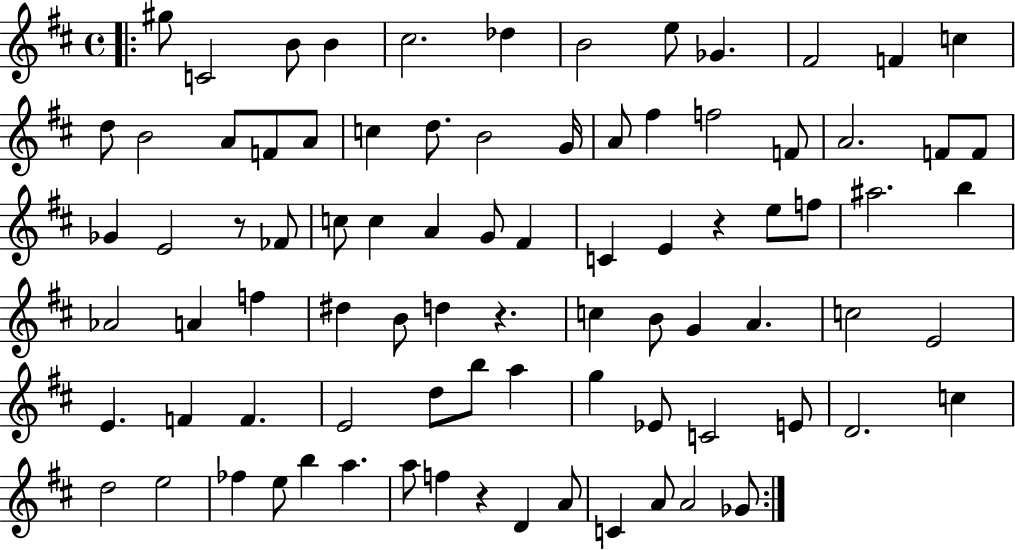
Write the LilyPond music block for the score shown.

{
  \clef treble
  \time 4/4
  \defaultTimeSignature
  \key d \major
  \repeat volta 2 { \bar ".|:" gis''8 c'2 b'8 b'4 | cis''2. des''4 | b'2 e''8 ges'4. | fis'2 f'4 c''4 | \break d''8 b'2 a'8 f'8 a'8 | c''4 d''8. b'2 g'16 | a'8 fis''4 f''2 f'8 | a'2. f'8 f'8 | \break ges'4 e'2 r8 fes'8 | c''8 c''4 a'4 g'8 fis'4 | c'4 e'4 r4 e''8 f''8 | ais''2. b''4 | \break aes'2 a'4 f''4 | dis''4 b'8 d''4 r4. | c''4 b'8 g'4 a'4. | c''2 e'2 | \break e'4. f'4 f'4. | e'2 d''8 b''8 a''4 | g''4 ees'8 c'2 e'8 | d'2. c''4 | \break d''2 e''2 | fes''4 e''8 b''4 a''4. | a''8 f''4 r4 d'4 a'8 | c'4 a'8 a'2 ges'8 | \break }
}